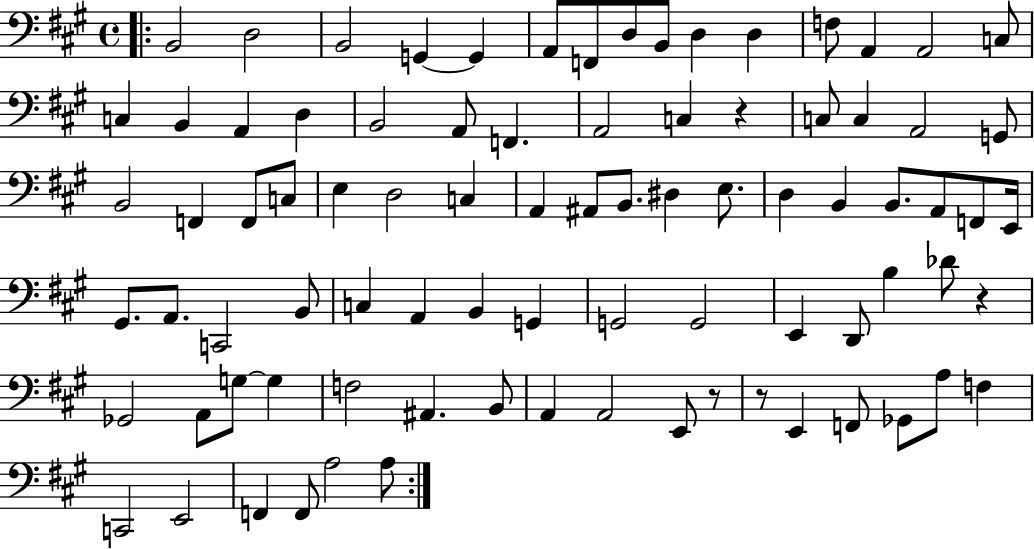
X:1
T:
M:C
L:1/8
K:A clef=bass
|: B,,4 D,4 | B,,4 =G,,2- =G,,2 | A,, =F,, D, B,, D,2 D,2 | =F, A,,2 A,,4 =C, |
=C,2 B,,2 A,,2 D,2 | B,,4 A,, =F,,3 | A,,4 =C,2 z2 | =C, =C,2 A,,4 =G,, |
B,,4 =F,,2 =F,, =C, | E,2 D,4 =C,2 | A,,2 ^A,, B,,3/2 ^D,2 E,3/2 | D,2 B,,2 B,,3/2 A,, =F,, E,,/2 |
G,,3/2 A,,3/2 =C,,4 B,, | =C,2 A,,2 B,,2 =G,,2 | =G,,4 =G,,4 | E,,2 D,, B,2 _D z2 |
_G,,4 A,, =G,- =G,2 | =F,4 ^A,,3 B,, | A,,2 A,,4 E,, z | z E,,2 =F,, _G,, A, =F,2 |
=C,,4 E,,4 | =F,,2 =F,, A,4 A, :|